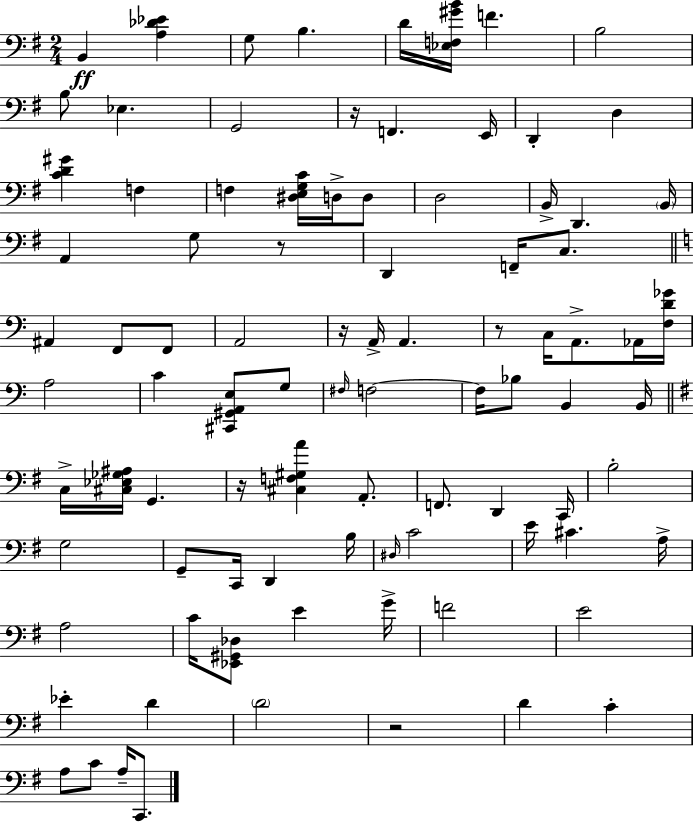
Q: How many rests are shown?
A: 6